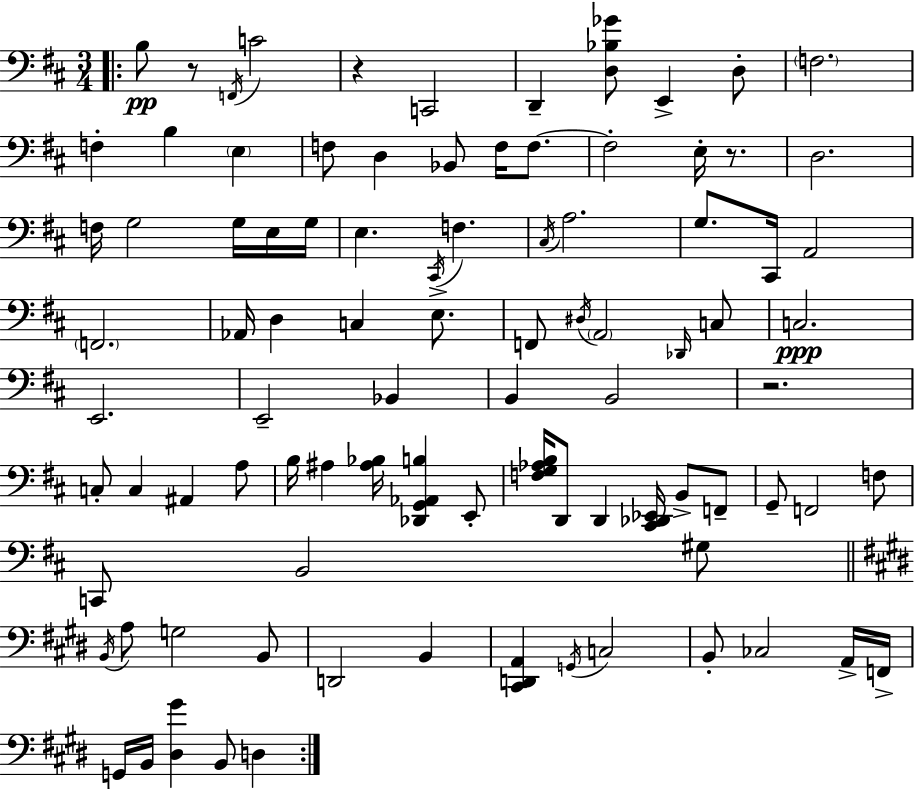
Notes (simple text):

B3/e R/e {F2/s} C4/h R/q C2/h D2/q [D3,Bb3,Gb4]/e E2/q D3/e F3/h. F3/q B3/q E3/q F3/e D3/q Bb2/e F3/s F3/e. F3/h E3/s R/e. D3/h. F3/s G3/h G3/s E3/s G3/s E3/q. {C#2/s} F3/q. {C#3/s} A3/h. G3/e. C#2/s A2/h F2/h. Ab2/s D3/q C3/q E3/e. F2/e {D#3/s} A2/h {Db2/s} C3/e C3/h. E2/h. E2/h Bb2/q B2/q B2/h R/h. C3/e C3/q A#2/q A3/e B3/s A#3/q [A#3,Bb3]/s [Db2,G2,Ab2,B3]/q E2/e [F3,G3,Ab3,B3]/s D2/e D2/q [C#2,Db2,Eb2]/s B2/e F2/e G2/e F2/h F3/e C2/e B2/h G#3/e {B2/s} A3/e G3/h B2/e D2/h B2/q [C#2,D2,A2]/q {G2/s} C3/h B2/e Cb3/h A2/s F2/s G2/s B2/s [D#3,G#4]/q B2/e D3/q